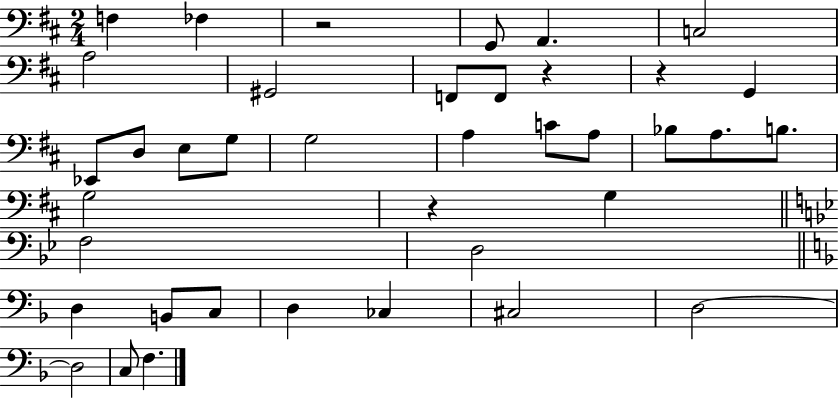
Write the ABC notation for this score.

X:1
T:
M:2/4
L:1/8
K:D clef=bass
=F,2 _F,2 | z4 | G,, A,,3 | =C,4 |
A,4 | ^G,,4 | =F,, =F,, z2 | z2 G,,2 |
_E,, D, =E, G, | G,4 | A,2 =C A, | _B, A,3/2 =B,3/2 |
G,4 | z2 G,2 ||
K:Bb clef=bass
F,4 | D,4 ||
K:F clef=bass
D,2 =B,, C, | D,2 _C,2 | ^C,4 | D,4- |
D,4 | C, F,3 |]